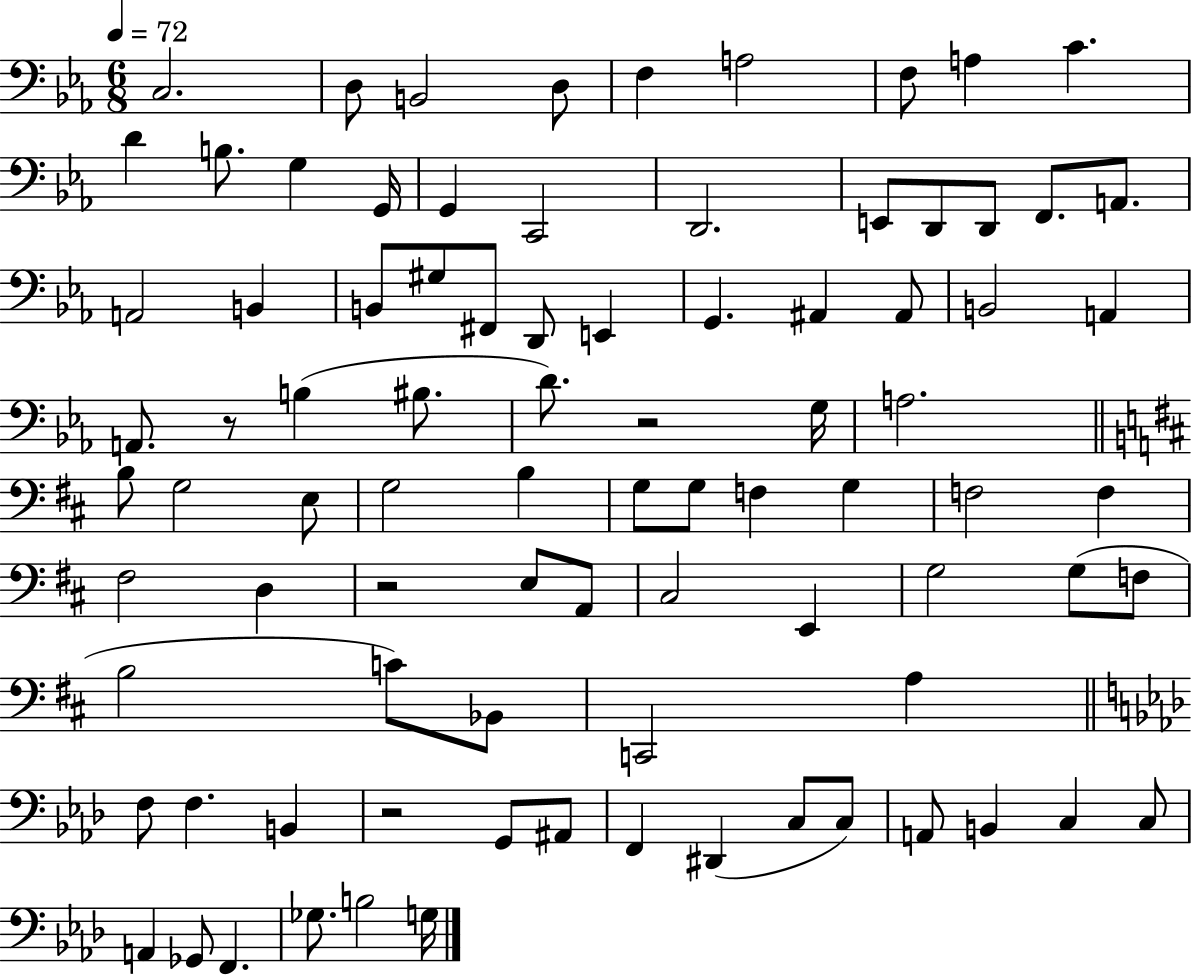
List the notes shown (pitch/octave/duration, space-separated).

C3/h. D3/e B2/h D3/e F3/q A3/h F3/e A3/q C4/q. D4/q B3/e. G3/q G2/s G2/q C2/h D2/h. E2/e D2/e D2/e F2/e. A2/e. A2/h B2/q B2/e G#3/e F#2/e D2/e E2/q G2/q. A#2/q A#2/e B2/h A2/q A2/e. R/e B3/q B#3/e. D4/e. R/h G3/s A3/h. B3/e G3/h E3/e G3/h B3/q G3/e G3/e F3/q G3/q F3/h F3/q F#3/h D3/q R/h E3/e A2/e C#3/h E2/q G3/h G3/e F3/e B3/h C4/e Bb2/e C2/h A3/q F3/e F3/q. B2/q R/h G2/e A#2/e F2/q D#2/q C3/e C3/e A2/e B2/q C3/q C3/e A2/q Gb2/e F2/q. Gb3/e. B3/h G3/s